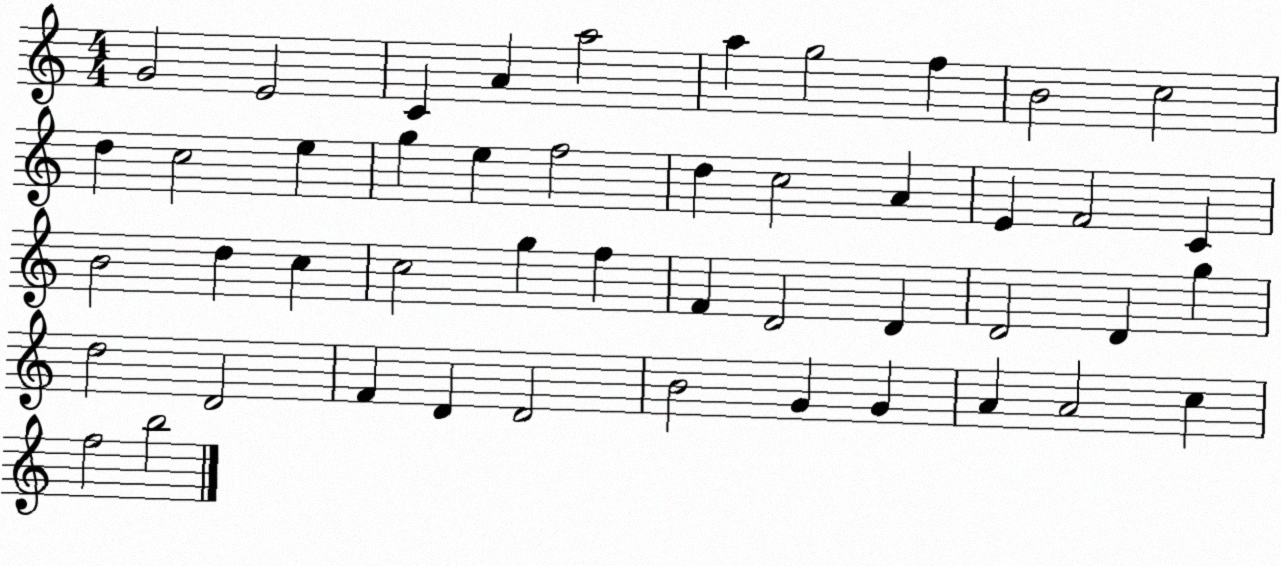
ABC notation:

X:1
T:
M:4/4
L:1/8
K:C
G4 E4 | C2 A2 a4 | a2 g4 f2 | B4 c4 |
d2 c4 e2 | g2 e2 f4 | d2 c4 A2 | E2 F4 C2 |
B4 d2 c2 | c4 g2 f2 | F2 D4 D2 | D4 D2 g2 |
d4 D4 | F2 D2 D4 | B4 G2 G2 | A2 A4 c2 |
f4 b4 |]